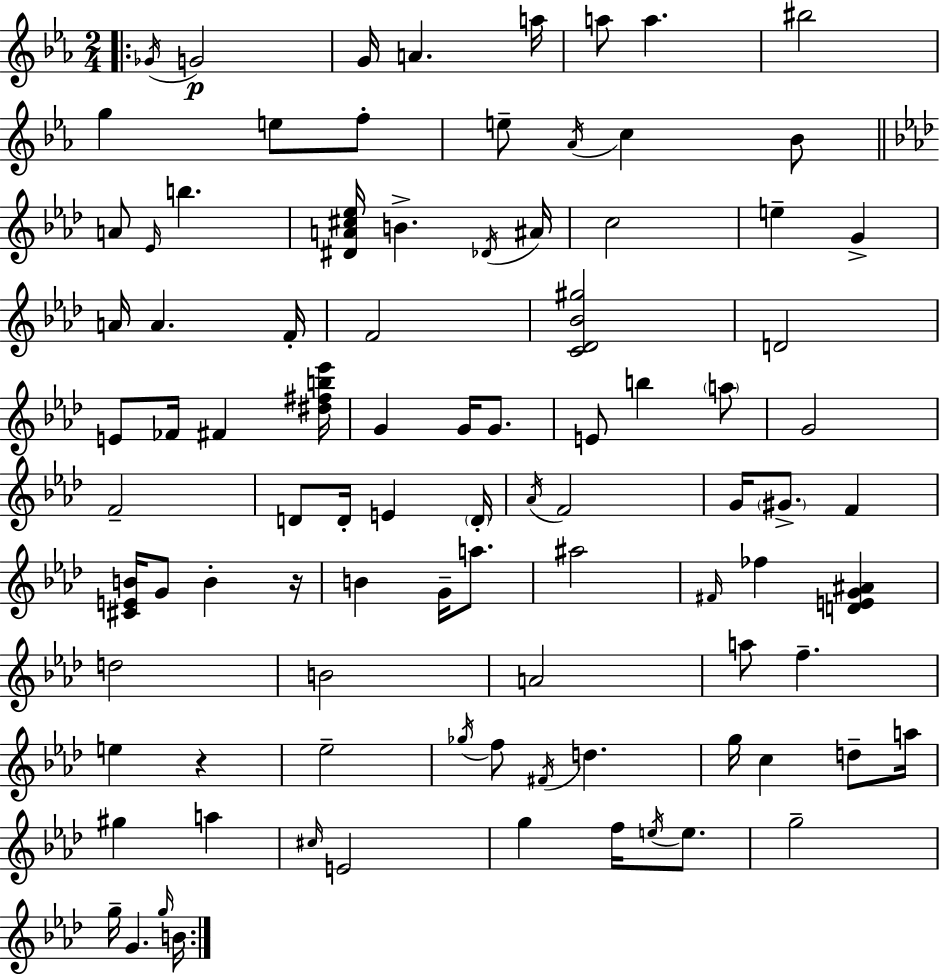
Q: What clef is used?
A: treble